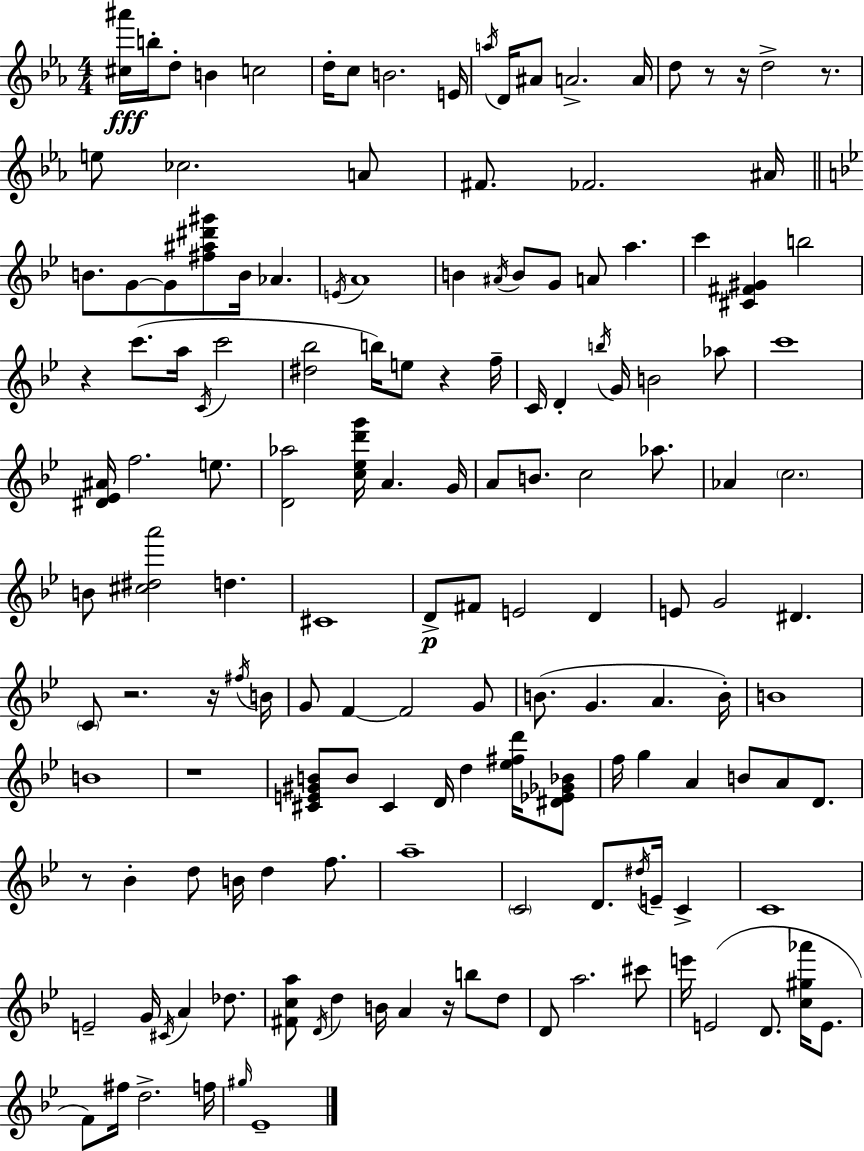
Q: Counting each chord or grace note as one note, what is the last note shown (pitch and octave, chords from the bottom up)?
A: Eb4